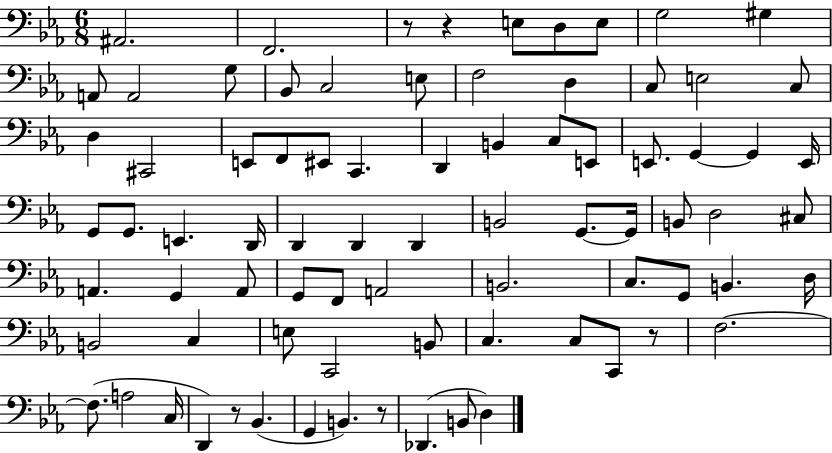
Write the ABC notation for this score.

X:1
T:
M:6/8
L:1/8
K:Eb clef=bass
^A,,6 | F,,6 | z z2 =E, D, =E, | G,4 ^G,2 |
=A,, =A,,4 G, | B,, C,4 =E, | F,4 D,2 | C, =E,4 C, |
D,2 ^C,,4 | =E,, F,, ^E,, C,,3 | D,,2 =B,,2 C, =E,, | =E,,3/2 G,,2- G,,2 =E,,/2 |
G,, G,,3/2 =E,,3 D,,/2 | D,,2 D,,2 D,,2 | =B,,4 G,,3/2- G,,/2 | =B,, D,4 ^C, |
=A,,3 G,,2 =A,, | G,, F,, =A,,4 | =B,,6 | C,3/2 G,, =B,,3 D,/2 |
=B,,4 C,2 | =E, C,,4 =B,, | C,3 C, C,, z | F,6- |
(F,3/2 =A,4 C,/2 | D,,2) z (B,,3 | G,,2 =B,,3) z | (_D,,3 =B,, =D,2) |]